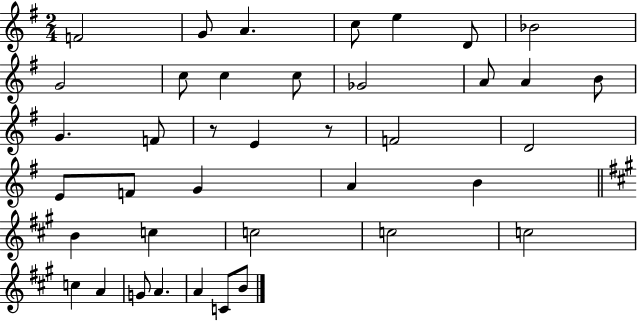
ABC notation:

X:1
T:
M:2/4
L:1/8
K:G
=F4 | G A3 | c e2 D | _B4 |
G4 | c c2 c | _G4 | A A2 B |
G3 =F | z E2 z | =F4 | D4 |
E =F G2 | A2 B2 ||
K:A
B2 =c2 | =c4 | =c4 | =c4 |
=c2 A2 | =G A3 | A2 =C B |]